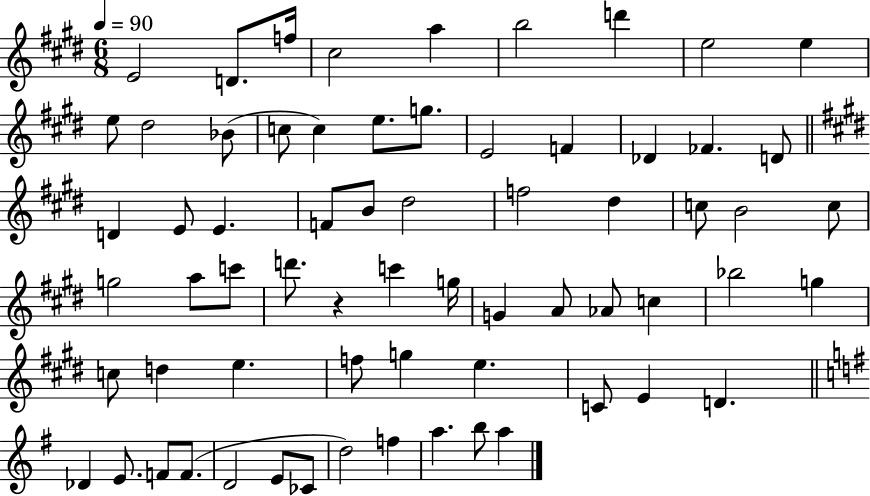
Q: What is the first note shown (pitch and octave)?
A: E4